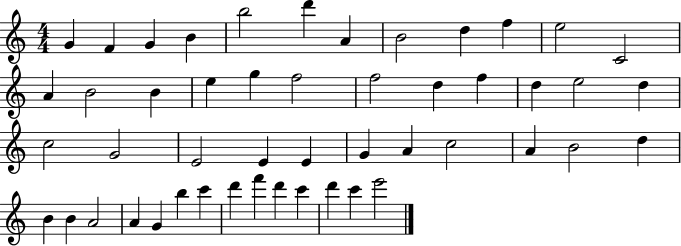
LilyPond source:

{
  \clef treble
  \numericTimeSignature
  \time 4/4
  \key c \major
  g'4 f'4 g'4 b'4 | b''2 d'''4 a'4 | b'2 d''4 f''4 | e''2 c'2 | \break a'4 b'2 b'4 | e''4 g''4 f''2 | f''2 d''4 f''4 | d''4 e''2 d''4 | \break c''2 g'2 | e'2 e'4 e'4 | g'4 a'4 c''2 | a'4 b'2 d''4 | \break b'4 b'4 a'2 | a'4 g'4 b''4 c'''4 | d'''4 f'''4 d'''4 c'''4 | d'''4 c'''4 e'''2 | \break \bar "|."
}